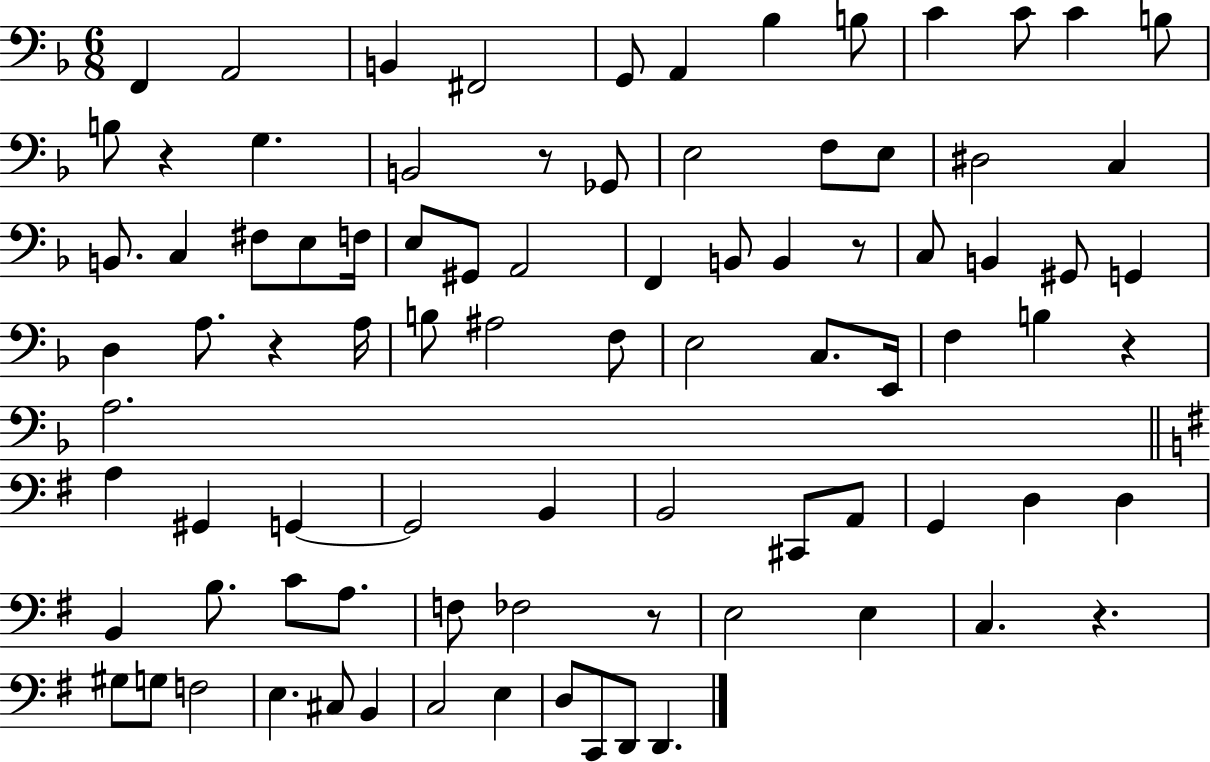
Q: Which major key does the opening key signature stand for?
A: F major